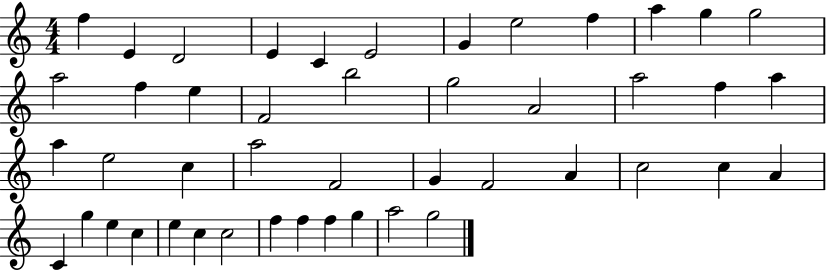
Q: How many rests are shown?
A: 0